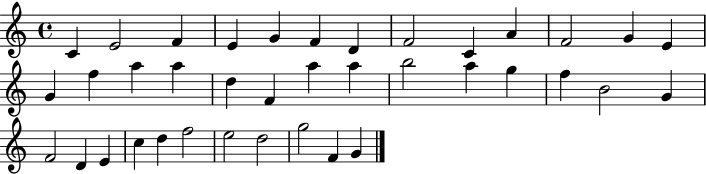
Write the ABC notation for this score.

X:1
T:
M:C
L:1/8
K:C
C2 E4 F2 | E2 G2 F2 D2 | F4 C2 A2 | F4 G2 E2 |
G2 f2 a2 a2 | d2 F2 a2 a2 | b4 a2 g2 | f2 B4 G2 |
F4 D2 E2 | c2 d2 f4 | e4 d4 | g4 F2 G2 |]